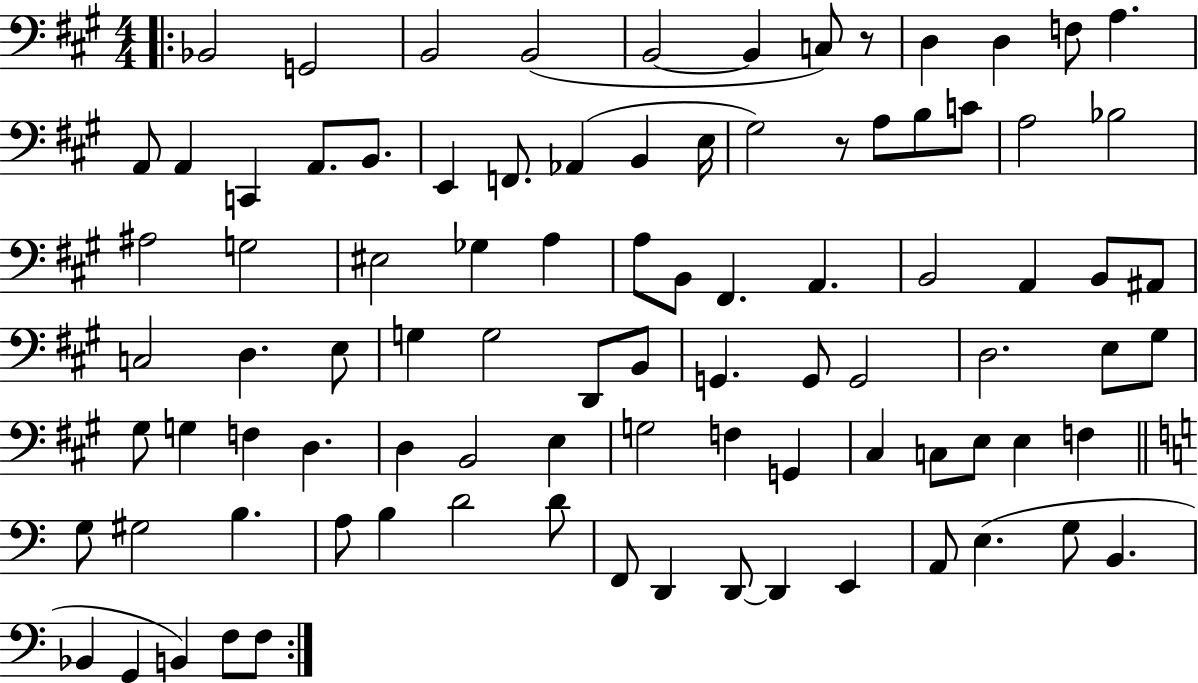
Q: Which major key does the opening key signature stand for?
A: A major